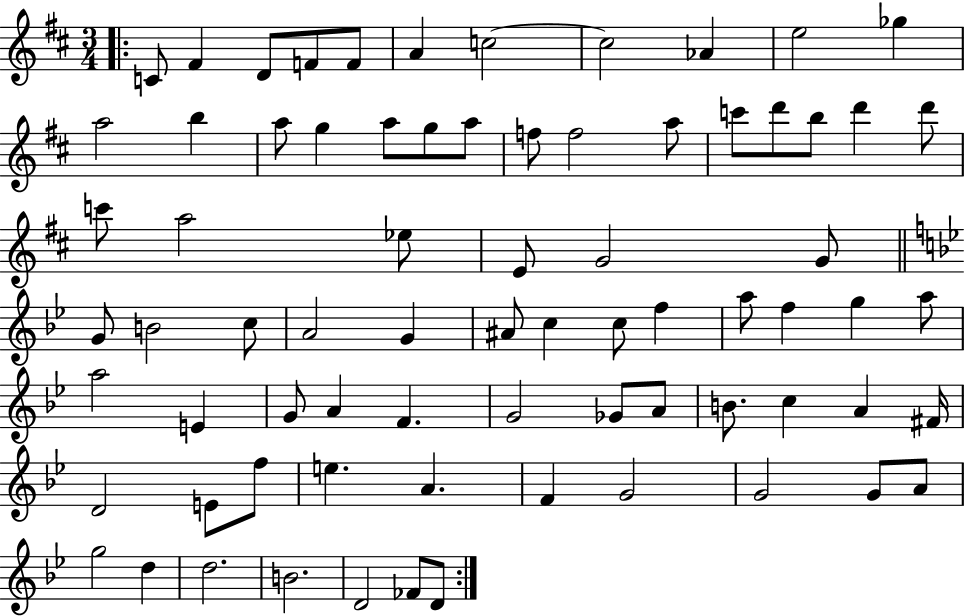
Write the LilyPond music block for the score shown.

{
  \clef treble
  \numericTimeSignature
  \time 3/4
  \key d \major
  \repeat volta 2 { \bar ".|:" c'8 fis'4 d'8 f'8 f'8 | a'4 c''2~ | c''2 aes'4 | e''2 ges''4 | \break a''2 b''4 | a''8 g''4 a''8 g''8 a''8 | f''8 f''2 a''8 | c'''8 d'''8 b''8 d'''4 d'''8 | \break c'''8 a''2 ees''8 | e'8 g'2 g'8 | \bar "||" \break \key bes \major g'8 b'2 c''8 | a'2 g'4 | ais'8 c''4 c''8 f''4 | a''8 f''4 g''4 a''8 | \break a''2 e'4 | g'8 a'4 f'4. | g'2 ges'8 a'8 | b'8. c''4 a'4 fis'16 | \break d'2 e'8 f''8 | e''4. a'4. | f'4 g'2 | g'2 g'8 a'8 | \break g''2 d''4 | d''2. | b'2. | d'2 fes'8 d'8 | \break }
}